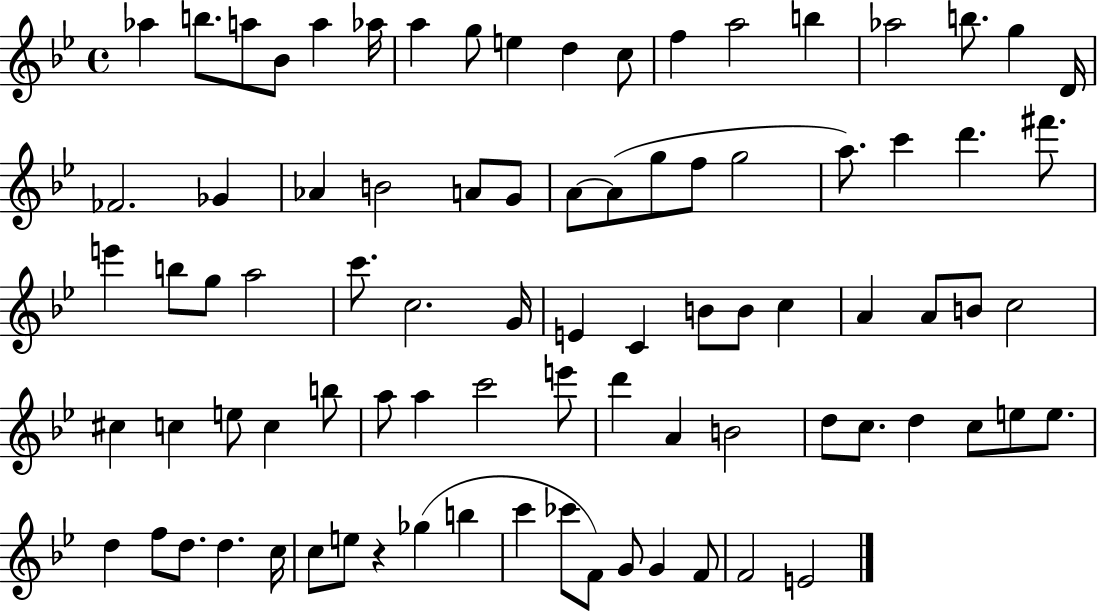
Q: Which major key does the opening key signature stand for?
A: Bb major